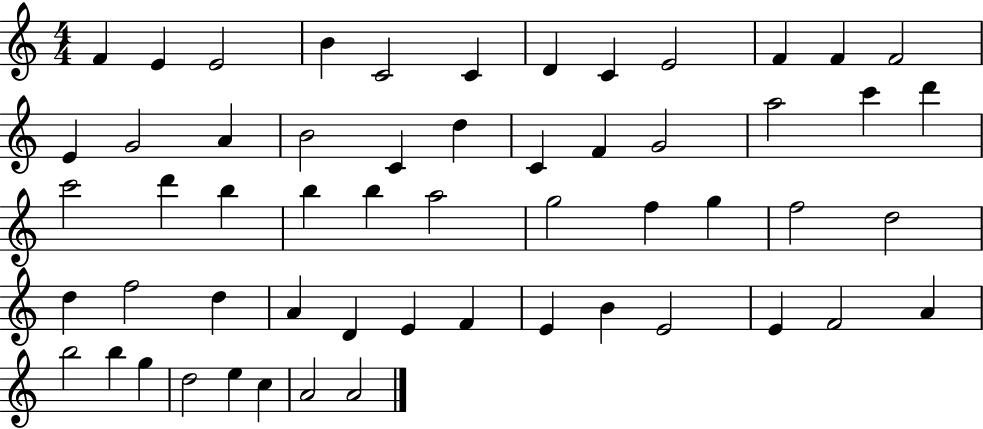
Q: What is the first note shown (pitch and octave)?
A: F4